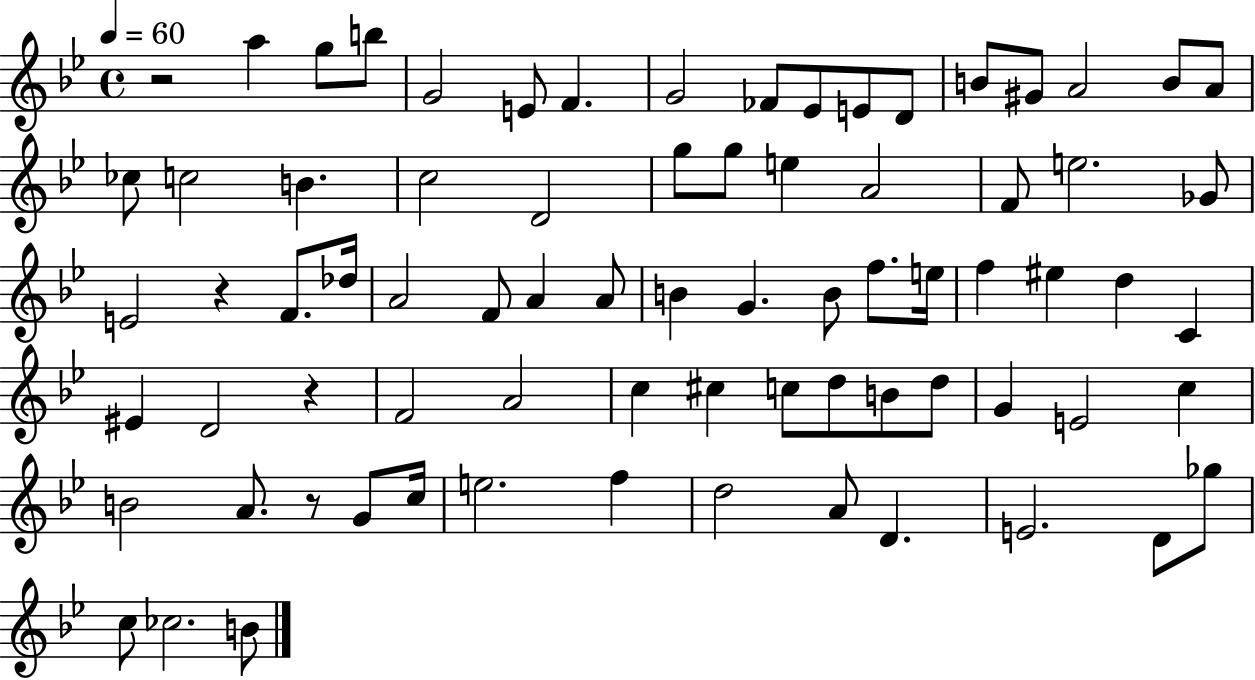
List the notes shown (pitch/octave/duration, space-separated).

R/h A5/q G5/e B5/e G4/h E4/e F4/q. G4/h Fb4/e Eb4/e E4/e D4/e B4/e G#4/e A4/h B4/e A4/e Cb5/e C5/h B4/q. C5/h D4/h G5/e G5/e E5/q A4/h F4/e E5/h. Gb4/e E4/h R/q F4/e. Db5/s A4/h F4/e A4/q A4/e B4/q G4/q. B4/e F5/e. E5/s F5/q E#5/q D5/q C4/q E#4/q D4/h R/q F4/h A4/h C5/q C#5/q C5/e D5/e B4/e D5/e G4/q E4/h C5/q B4/h A4/e. R/e G4/e C5/s E5/h. F5/q D5/h A4/e D4/q. E4/h. D4/e Gb5/e C5/e Cb5/h. B4/e